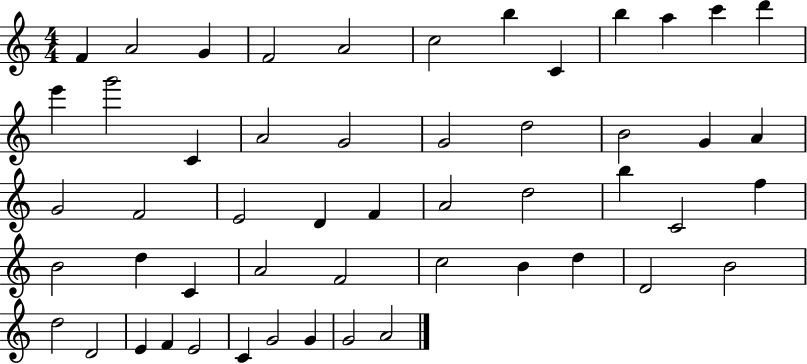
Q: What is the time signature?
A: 4/4